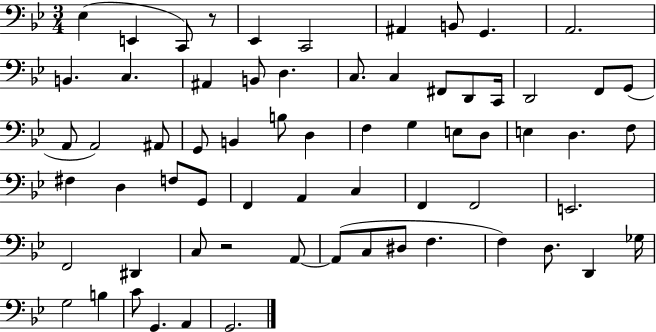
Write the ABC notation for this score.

X:1
T:
M:3/4
L:1/8
K:Bb clef=bass
(E,2 =E,,2 C,,) z | E,,2 C,,4 | ^A,,2 =B,, G,,3 | A,,6 |
=B,,3 C,3 | ^A,,2 =B,, D,3 | C,3/2 C,2 ^F,, D,, C,,/2 | D,,4 F,, (G,, |
A,, A,,4) ^A,, | G,, =B,,2 =B, D,2 | F,2 G,2 =E, D, | =E,2 D,3 F, |
^F,2 D,2 =F, G,, | F,,2 A,,2 C,2 | F,,2 F,,4 | =E,,6 |
F,,4 ^D,,2 | C, z4 A,,- | (A,, C, ^D, F,3 | F,2) D,3/2 D,,2 _G,/2 |
G,4 =B,2 | C G,,3 A,,2 | G,,6 |]